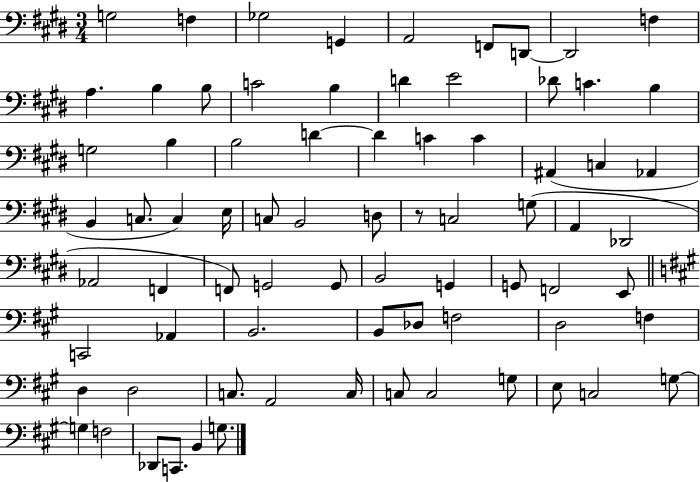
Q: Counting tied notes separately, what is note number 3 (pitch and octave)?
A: Gb3